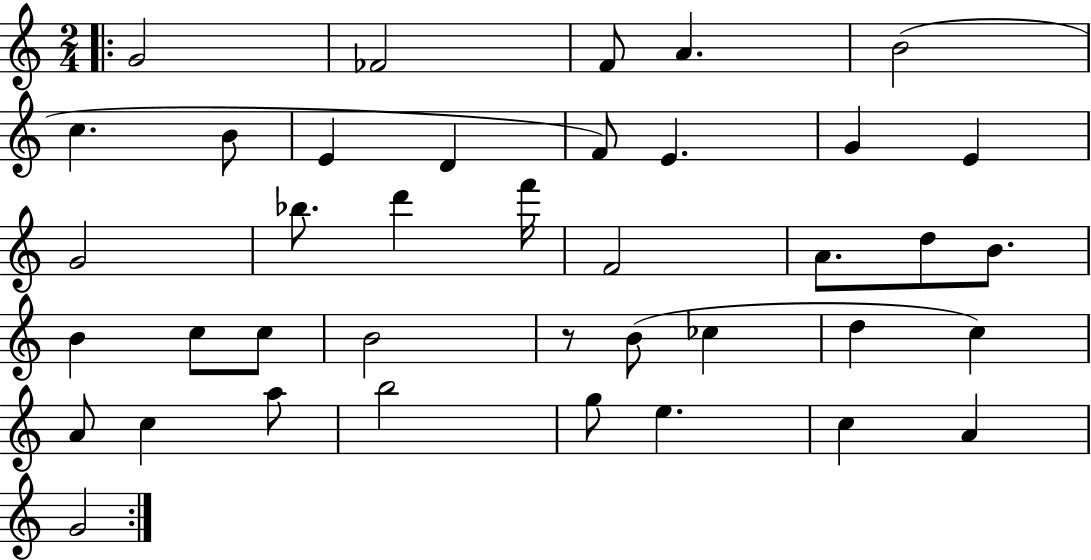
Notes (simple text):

G4/h Fb4/h F4/e A4/q. B4/h C5/q. B4/e E4/q D4/q F4/e E4/q. G4/q E4/q G4/h Bb5/e. D6/q F6/s F4/h A4/e. D5/e B4/e. B4/q C5/e C5/e B4/h R/e B4/e Cb5/q D5/q C5/q A4/e C5/q A5/e B5/h G5/e E5/q. C5/q A4/q G4/h